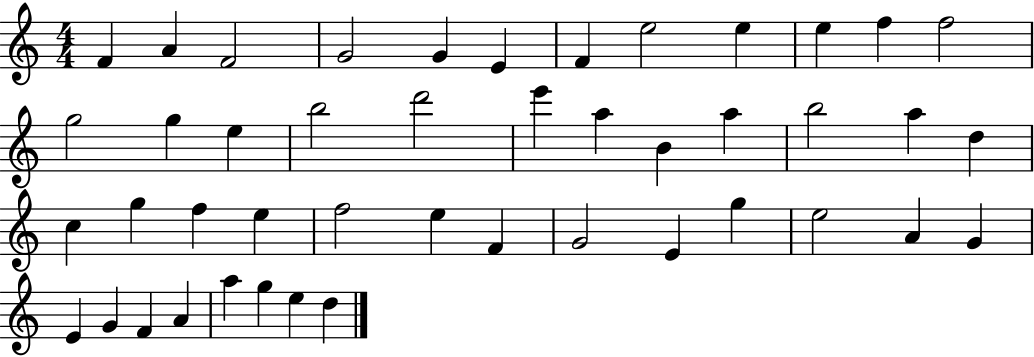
{
  \clef treble
  \numericTimeSignature
  \time 4/4
  \key c \major
  f'4 a'4 f'2 | g'2 g'4 e'4 | f'4 e''2 e''4 | e''4 f''4 f''2 | \break g''2 g''4 e''4 | b''2 d'''2 | e'''4 a''4 b'4 a''4 | b''2 a''4 d''4 | \break c''4 g''4 f''4 e''4 | f''2 e''4 f'4 | g'2 e'4 g''4 | e''2 a'4 g'4 | \break e'4 g'4 f'4 a'4 | a''4 g''4 e''4 d''4 | \bar "|."
}